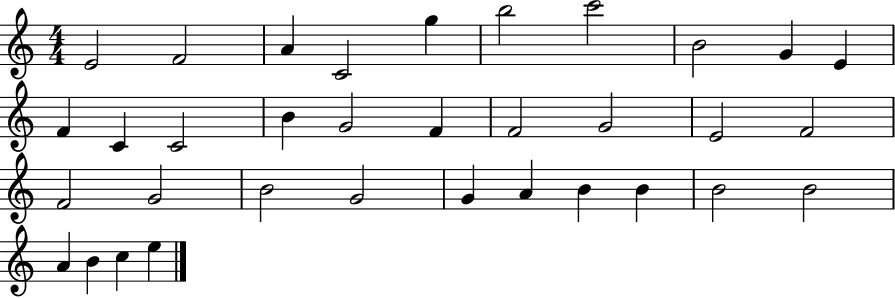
{
  \clef treble
  \numericTimeSignature
  \time 4/4
  \key c \major
  e'2 f'2 | a'4 c'2 g''4 | b''2 c'''2 | b'2 g'4 e'4 | \break f'4 c'4 c'2 | b'4 g'2 f'4 | f'2 g'2 | e'2 f'2 | \break f'2 g'2 | b'2 g'2 | g'4 a'4 b'4 b'4 | b'2 b'2 | \break a'4 b'4 c''4 e''4 | \bar "|."
}